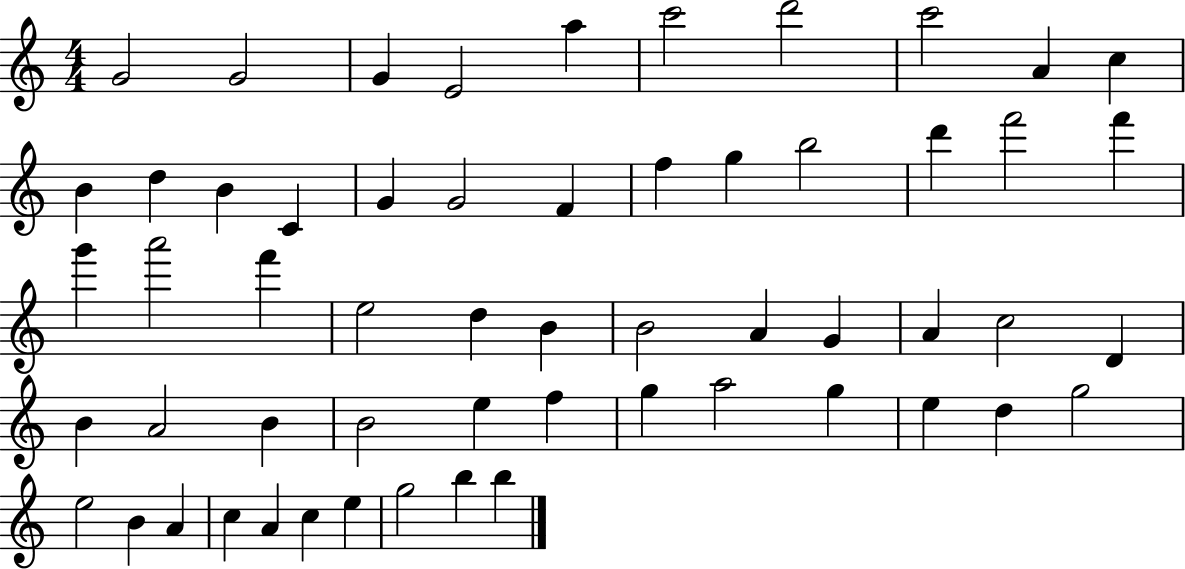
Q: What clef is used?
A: treble